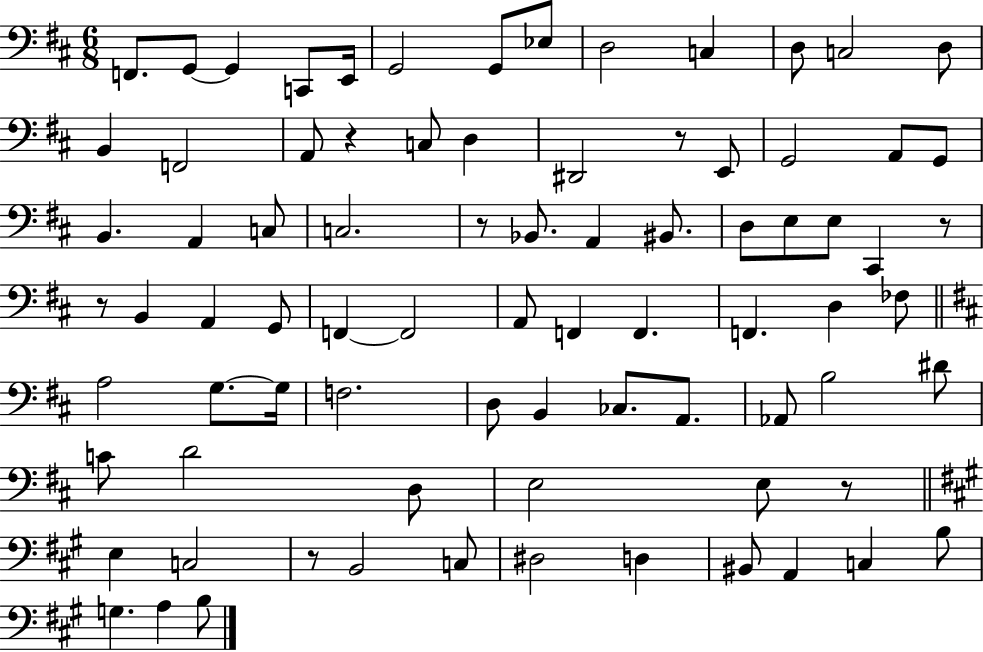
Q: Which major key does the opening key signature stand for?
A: D major